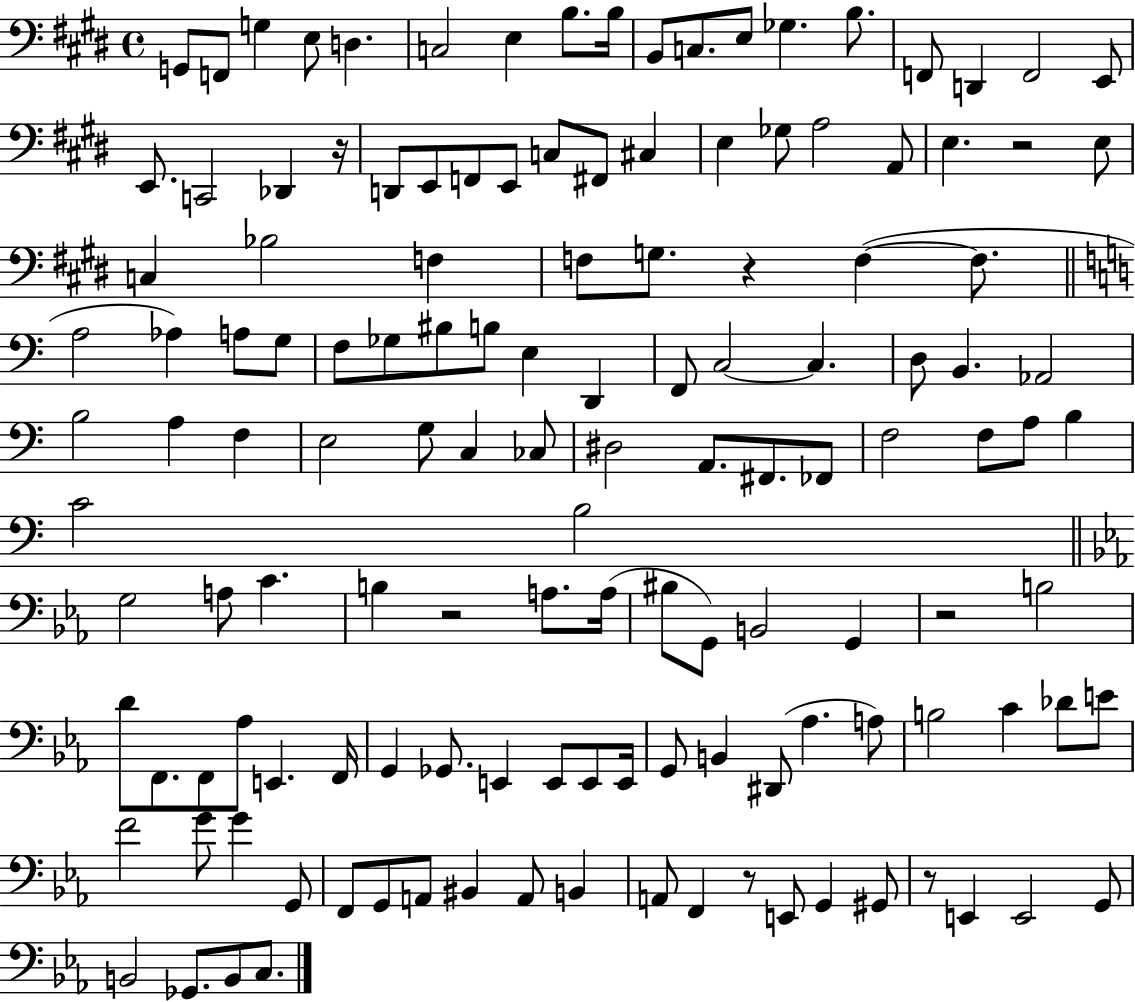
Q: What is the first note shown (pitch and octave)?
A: G2